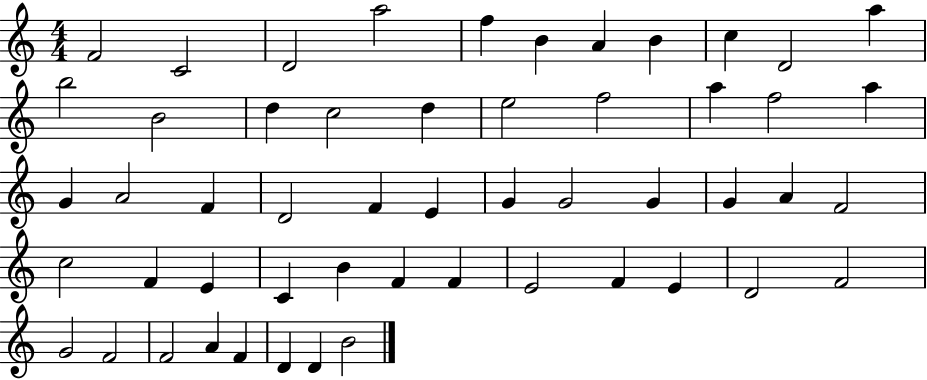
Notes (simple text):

F4/h C4/h D4/h A5/h F5/q B4/q A4/q B4/q C5/q D4/h A5/q B5/h B4/h D5/q C5/h D5/q E5/h F5/h A5/q F5/h A5/q G4/q A4/h F4/q D4/h F4/q E4/q G4/q G4/h G4/q G4/q A4/q F4/h C5/h F4/q E4/q C4/q B4/q F4/q F4/q E4/h F4/q E4/q D4/h F4/h G4/h F4/h F4/h A4/q F4/q D4/q D4/q B4/h